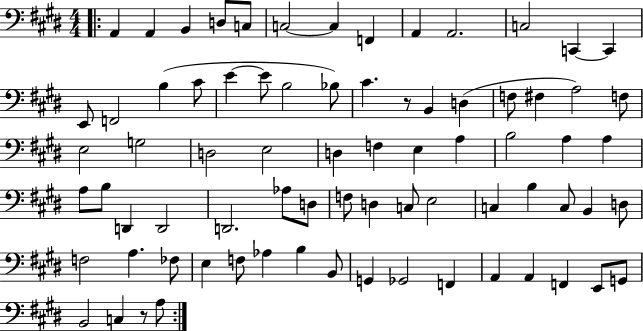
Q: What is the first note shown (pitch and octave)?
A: A2